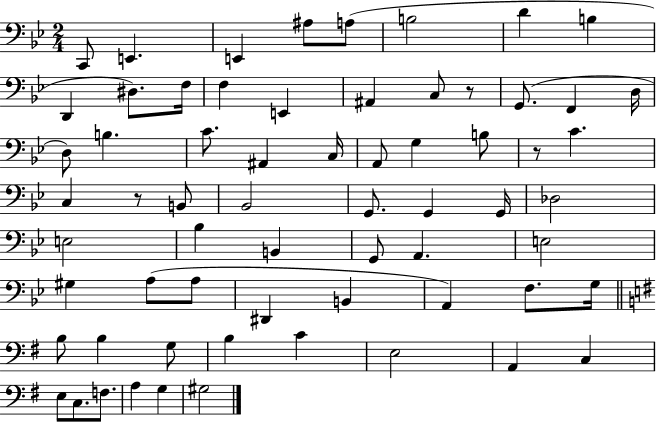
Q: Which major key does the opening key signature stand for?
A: Bb major